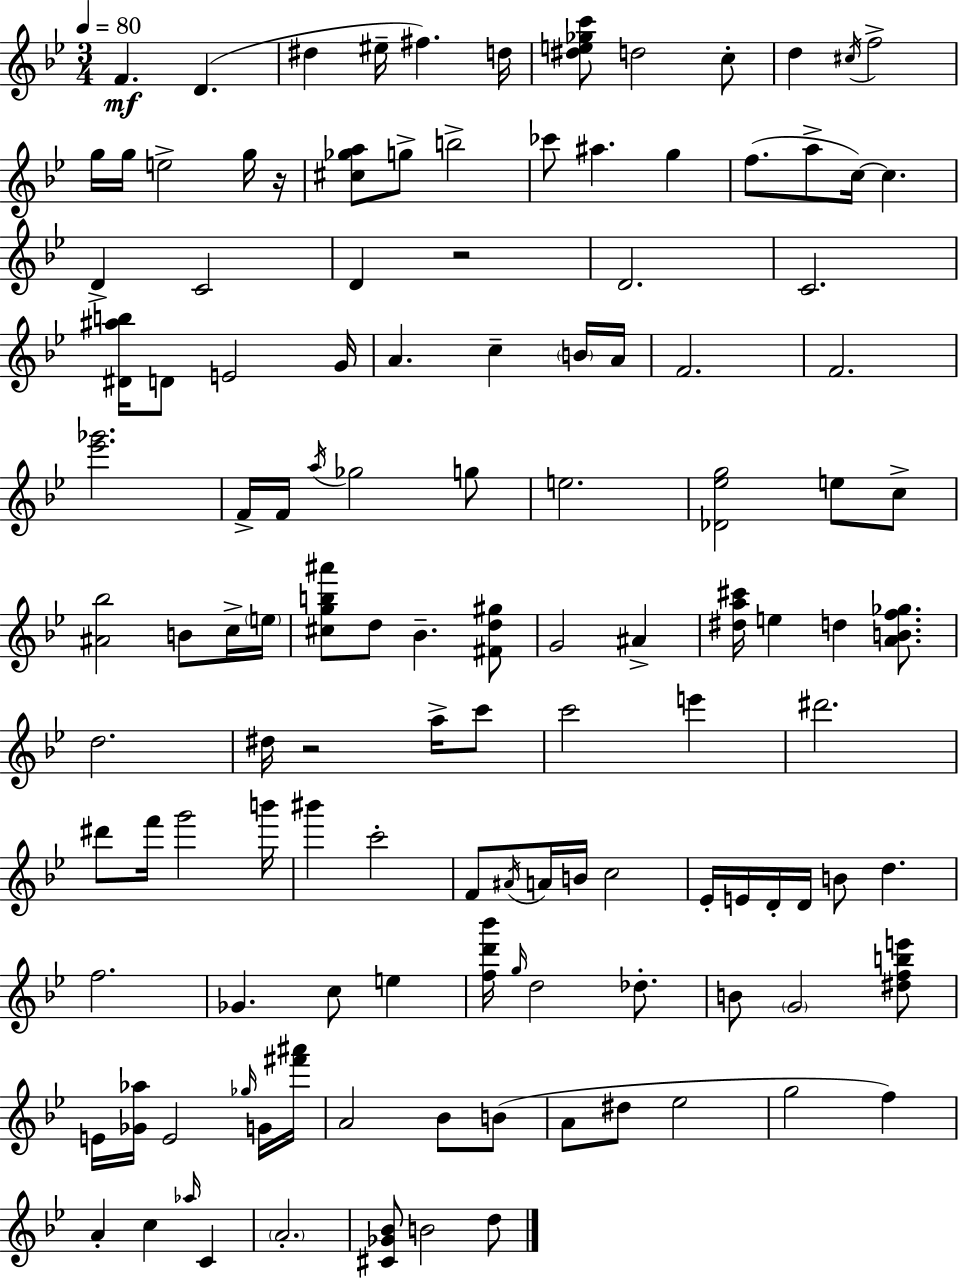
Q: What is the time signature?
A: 3/4